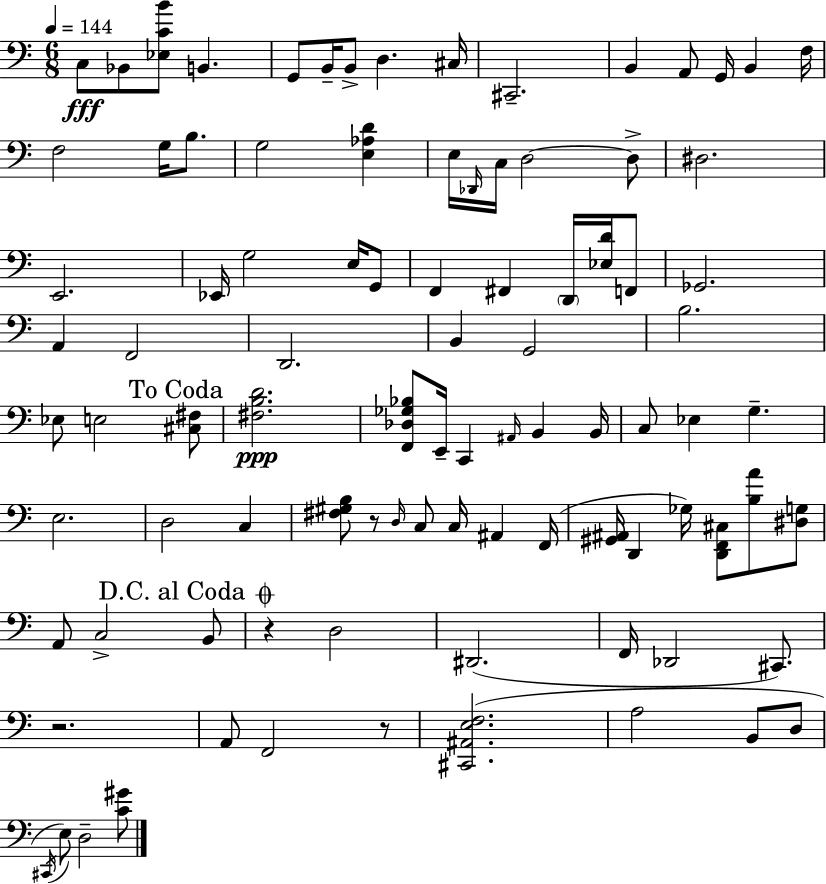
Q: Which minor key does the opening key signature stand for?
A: A minor